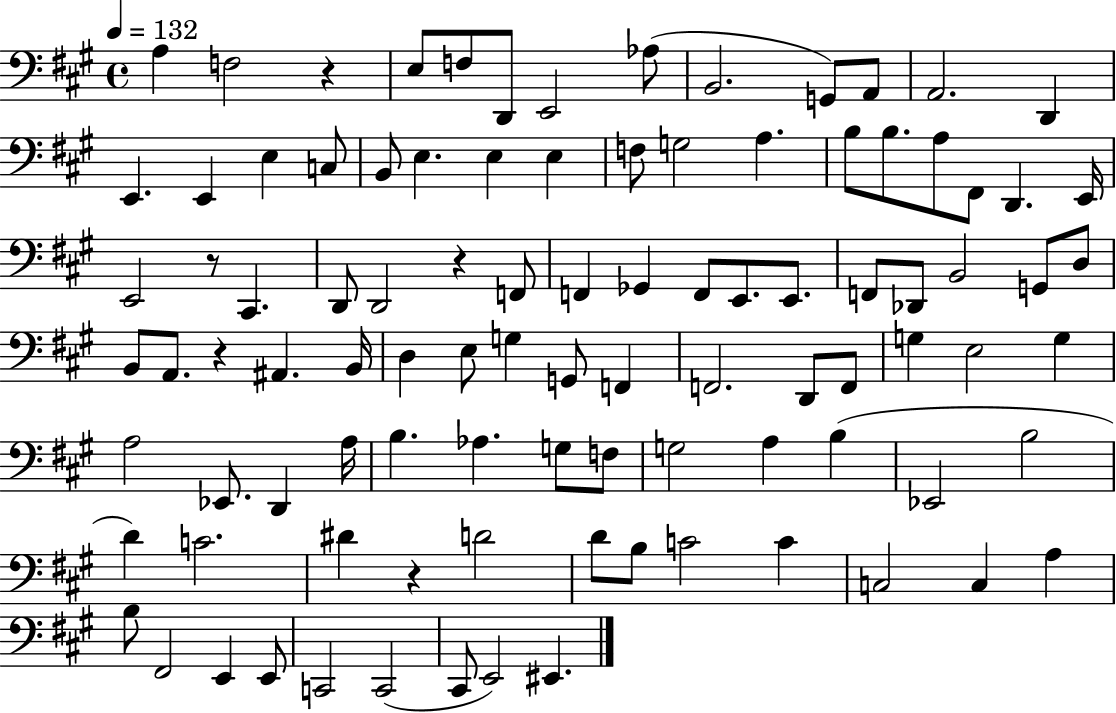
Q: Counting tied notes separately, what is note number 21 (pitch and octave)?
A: F3